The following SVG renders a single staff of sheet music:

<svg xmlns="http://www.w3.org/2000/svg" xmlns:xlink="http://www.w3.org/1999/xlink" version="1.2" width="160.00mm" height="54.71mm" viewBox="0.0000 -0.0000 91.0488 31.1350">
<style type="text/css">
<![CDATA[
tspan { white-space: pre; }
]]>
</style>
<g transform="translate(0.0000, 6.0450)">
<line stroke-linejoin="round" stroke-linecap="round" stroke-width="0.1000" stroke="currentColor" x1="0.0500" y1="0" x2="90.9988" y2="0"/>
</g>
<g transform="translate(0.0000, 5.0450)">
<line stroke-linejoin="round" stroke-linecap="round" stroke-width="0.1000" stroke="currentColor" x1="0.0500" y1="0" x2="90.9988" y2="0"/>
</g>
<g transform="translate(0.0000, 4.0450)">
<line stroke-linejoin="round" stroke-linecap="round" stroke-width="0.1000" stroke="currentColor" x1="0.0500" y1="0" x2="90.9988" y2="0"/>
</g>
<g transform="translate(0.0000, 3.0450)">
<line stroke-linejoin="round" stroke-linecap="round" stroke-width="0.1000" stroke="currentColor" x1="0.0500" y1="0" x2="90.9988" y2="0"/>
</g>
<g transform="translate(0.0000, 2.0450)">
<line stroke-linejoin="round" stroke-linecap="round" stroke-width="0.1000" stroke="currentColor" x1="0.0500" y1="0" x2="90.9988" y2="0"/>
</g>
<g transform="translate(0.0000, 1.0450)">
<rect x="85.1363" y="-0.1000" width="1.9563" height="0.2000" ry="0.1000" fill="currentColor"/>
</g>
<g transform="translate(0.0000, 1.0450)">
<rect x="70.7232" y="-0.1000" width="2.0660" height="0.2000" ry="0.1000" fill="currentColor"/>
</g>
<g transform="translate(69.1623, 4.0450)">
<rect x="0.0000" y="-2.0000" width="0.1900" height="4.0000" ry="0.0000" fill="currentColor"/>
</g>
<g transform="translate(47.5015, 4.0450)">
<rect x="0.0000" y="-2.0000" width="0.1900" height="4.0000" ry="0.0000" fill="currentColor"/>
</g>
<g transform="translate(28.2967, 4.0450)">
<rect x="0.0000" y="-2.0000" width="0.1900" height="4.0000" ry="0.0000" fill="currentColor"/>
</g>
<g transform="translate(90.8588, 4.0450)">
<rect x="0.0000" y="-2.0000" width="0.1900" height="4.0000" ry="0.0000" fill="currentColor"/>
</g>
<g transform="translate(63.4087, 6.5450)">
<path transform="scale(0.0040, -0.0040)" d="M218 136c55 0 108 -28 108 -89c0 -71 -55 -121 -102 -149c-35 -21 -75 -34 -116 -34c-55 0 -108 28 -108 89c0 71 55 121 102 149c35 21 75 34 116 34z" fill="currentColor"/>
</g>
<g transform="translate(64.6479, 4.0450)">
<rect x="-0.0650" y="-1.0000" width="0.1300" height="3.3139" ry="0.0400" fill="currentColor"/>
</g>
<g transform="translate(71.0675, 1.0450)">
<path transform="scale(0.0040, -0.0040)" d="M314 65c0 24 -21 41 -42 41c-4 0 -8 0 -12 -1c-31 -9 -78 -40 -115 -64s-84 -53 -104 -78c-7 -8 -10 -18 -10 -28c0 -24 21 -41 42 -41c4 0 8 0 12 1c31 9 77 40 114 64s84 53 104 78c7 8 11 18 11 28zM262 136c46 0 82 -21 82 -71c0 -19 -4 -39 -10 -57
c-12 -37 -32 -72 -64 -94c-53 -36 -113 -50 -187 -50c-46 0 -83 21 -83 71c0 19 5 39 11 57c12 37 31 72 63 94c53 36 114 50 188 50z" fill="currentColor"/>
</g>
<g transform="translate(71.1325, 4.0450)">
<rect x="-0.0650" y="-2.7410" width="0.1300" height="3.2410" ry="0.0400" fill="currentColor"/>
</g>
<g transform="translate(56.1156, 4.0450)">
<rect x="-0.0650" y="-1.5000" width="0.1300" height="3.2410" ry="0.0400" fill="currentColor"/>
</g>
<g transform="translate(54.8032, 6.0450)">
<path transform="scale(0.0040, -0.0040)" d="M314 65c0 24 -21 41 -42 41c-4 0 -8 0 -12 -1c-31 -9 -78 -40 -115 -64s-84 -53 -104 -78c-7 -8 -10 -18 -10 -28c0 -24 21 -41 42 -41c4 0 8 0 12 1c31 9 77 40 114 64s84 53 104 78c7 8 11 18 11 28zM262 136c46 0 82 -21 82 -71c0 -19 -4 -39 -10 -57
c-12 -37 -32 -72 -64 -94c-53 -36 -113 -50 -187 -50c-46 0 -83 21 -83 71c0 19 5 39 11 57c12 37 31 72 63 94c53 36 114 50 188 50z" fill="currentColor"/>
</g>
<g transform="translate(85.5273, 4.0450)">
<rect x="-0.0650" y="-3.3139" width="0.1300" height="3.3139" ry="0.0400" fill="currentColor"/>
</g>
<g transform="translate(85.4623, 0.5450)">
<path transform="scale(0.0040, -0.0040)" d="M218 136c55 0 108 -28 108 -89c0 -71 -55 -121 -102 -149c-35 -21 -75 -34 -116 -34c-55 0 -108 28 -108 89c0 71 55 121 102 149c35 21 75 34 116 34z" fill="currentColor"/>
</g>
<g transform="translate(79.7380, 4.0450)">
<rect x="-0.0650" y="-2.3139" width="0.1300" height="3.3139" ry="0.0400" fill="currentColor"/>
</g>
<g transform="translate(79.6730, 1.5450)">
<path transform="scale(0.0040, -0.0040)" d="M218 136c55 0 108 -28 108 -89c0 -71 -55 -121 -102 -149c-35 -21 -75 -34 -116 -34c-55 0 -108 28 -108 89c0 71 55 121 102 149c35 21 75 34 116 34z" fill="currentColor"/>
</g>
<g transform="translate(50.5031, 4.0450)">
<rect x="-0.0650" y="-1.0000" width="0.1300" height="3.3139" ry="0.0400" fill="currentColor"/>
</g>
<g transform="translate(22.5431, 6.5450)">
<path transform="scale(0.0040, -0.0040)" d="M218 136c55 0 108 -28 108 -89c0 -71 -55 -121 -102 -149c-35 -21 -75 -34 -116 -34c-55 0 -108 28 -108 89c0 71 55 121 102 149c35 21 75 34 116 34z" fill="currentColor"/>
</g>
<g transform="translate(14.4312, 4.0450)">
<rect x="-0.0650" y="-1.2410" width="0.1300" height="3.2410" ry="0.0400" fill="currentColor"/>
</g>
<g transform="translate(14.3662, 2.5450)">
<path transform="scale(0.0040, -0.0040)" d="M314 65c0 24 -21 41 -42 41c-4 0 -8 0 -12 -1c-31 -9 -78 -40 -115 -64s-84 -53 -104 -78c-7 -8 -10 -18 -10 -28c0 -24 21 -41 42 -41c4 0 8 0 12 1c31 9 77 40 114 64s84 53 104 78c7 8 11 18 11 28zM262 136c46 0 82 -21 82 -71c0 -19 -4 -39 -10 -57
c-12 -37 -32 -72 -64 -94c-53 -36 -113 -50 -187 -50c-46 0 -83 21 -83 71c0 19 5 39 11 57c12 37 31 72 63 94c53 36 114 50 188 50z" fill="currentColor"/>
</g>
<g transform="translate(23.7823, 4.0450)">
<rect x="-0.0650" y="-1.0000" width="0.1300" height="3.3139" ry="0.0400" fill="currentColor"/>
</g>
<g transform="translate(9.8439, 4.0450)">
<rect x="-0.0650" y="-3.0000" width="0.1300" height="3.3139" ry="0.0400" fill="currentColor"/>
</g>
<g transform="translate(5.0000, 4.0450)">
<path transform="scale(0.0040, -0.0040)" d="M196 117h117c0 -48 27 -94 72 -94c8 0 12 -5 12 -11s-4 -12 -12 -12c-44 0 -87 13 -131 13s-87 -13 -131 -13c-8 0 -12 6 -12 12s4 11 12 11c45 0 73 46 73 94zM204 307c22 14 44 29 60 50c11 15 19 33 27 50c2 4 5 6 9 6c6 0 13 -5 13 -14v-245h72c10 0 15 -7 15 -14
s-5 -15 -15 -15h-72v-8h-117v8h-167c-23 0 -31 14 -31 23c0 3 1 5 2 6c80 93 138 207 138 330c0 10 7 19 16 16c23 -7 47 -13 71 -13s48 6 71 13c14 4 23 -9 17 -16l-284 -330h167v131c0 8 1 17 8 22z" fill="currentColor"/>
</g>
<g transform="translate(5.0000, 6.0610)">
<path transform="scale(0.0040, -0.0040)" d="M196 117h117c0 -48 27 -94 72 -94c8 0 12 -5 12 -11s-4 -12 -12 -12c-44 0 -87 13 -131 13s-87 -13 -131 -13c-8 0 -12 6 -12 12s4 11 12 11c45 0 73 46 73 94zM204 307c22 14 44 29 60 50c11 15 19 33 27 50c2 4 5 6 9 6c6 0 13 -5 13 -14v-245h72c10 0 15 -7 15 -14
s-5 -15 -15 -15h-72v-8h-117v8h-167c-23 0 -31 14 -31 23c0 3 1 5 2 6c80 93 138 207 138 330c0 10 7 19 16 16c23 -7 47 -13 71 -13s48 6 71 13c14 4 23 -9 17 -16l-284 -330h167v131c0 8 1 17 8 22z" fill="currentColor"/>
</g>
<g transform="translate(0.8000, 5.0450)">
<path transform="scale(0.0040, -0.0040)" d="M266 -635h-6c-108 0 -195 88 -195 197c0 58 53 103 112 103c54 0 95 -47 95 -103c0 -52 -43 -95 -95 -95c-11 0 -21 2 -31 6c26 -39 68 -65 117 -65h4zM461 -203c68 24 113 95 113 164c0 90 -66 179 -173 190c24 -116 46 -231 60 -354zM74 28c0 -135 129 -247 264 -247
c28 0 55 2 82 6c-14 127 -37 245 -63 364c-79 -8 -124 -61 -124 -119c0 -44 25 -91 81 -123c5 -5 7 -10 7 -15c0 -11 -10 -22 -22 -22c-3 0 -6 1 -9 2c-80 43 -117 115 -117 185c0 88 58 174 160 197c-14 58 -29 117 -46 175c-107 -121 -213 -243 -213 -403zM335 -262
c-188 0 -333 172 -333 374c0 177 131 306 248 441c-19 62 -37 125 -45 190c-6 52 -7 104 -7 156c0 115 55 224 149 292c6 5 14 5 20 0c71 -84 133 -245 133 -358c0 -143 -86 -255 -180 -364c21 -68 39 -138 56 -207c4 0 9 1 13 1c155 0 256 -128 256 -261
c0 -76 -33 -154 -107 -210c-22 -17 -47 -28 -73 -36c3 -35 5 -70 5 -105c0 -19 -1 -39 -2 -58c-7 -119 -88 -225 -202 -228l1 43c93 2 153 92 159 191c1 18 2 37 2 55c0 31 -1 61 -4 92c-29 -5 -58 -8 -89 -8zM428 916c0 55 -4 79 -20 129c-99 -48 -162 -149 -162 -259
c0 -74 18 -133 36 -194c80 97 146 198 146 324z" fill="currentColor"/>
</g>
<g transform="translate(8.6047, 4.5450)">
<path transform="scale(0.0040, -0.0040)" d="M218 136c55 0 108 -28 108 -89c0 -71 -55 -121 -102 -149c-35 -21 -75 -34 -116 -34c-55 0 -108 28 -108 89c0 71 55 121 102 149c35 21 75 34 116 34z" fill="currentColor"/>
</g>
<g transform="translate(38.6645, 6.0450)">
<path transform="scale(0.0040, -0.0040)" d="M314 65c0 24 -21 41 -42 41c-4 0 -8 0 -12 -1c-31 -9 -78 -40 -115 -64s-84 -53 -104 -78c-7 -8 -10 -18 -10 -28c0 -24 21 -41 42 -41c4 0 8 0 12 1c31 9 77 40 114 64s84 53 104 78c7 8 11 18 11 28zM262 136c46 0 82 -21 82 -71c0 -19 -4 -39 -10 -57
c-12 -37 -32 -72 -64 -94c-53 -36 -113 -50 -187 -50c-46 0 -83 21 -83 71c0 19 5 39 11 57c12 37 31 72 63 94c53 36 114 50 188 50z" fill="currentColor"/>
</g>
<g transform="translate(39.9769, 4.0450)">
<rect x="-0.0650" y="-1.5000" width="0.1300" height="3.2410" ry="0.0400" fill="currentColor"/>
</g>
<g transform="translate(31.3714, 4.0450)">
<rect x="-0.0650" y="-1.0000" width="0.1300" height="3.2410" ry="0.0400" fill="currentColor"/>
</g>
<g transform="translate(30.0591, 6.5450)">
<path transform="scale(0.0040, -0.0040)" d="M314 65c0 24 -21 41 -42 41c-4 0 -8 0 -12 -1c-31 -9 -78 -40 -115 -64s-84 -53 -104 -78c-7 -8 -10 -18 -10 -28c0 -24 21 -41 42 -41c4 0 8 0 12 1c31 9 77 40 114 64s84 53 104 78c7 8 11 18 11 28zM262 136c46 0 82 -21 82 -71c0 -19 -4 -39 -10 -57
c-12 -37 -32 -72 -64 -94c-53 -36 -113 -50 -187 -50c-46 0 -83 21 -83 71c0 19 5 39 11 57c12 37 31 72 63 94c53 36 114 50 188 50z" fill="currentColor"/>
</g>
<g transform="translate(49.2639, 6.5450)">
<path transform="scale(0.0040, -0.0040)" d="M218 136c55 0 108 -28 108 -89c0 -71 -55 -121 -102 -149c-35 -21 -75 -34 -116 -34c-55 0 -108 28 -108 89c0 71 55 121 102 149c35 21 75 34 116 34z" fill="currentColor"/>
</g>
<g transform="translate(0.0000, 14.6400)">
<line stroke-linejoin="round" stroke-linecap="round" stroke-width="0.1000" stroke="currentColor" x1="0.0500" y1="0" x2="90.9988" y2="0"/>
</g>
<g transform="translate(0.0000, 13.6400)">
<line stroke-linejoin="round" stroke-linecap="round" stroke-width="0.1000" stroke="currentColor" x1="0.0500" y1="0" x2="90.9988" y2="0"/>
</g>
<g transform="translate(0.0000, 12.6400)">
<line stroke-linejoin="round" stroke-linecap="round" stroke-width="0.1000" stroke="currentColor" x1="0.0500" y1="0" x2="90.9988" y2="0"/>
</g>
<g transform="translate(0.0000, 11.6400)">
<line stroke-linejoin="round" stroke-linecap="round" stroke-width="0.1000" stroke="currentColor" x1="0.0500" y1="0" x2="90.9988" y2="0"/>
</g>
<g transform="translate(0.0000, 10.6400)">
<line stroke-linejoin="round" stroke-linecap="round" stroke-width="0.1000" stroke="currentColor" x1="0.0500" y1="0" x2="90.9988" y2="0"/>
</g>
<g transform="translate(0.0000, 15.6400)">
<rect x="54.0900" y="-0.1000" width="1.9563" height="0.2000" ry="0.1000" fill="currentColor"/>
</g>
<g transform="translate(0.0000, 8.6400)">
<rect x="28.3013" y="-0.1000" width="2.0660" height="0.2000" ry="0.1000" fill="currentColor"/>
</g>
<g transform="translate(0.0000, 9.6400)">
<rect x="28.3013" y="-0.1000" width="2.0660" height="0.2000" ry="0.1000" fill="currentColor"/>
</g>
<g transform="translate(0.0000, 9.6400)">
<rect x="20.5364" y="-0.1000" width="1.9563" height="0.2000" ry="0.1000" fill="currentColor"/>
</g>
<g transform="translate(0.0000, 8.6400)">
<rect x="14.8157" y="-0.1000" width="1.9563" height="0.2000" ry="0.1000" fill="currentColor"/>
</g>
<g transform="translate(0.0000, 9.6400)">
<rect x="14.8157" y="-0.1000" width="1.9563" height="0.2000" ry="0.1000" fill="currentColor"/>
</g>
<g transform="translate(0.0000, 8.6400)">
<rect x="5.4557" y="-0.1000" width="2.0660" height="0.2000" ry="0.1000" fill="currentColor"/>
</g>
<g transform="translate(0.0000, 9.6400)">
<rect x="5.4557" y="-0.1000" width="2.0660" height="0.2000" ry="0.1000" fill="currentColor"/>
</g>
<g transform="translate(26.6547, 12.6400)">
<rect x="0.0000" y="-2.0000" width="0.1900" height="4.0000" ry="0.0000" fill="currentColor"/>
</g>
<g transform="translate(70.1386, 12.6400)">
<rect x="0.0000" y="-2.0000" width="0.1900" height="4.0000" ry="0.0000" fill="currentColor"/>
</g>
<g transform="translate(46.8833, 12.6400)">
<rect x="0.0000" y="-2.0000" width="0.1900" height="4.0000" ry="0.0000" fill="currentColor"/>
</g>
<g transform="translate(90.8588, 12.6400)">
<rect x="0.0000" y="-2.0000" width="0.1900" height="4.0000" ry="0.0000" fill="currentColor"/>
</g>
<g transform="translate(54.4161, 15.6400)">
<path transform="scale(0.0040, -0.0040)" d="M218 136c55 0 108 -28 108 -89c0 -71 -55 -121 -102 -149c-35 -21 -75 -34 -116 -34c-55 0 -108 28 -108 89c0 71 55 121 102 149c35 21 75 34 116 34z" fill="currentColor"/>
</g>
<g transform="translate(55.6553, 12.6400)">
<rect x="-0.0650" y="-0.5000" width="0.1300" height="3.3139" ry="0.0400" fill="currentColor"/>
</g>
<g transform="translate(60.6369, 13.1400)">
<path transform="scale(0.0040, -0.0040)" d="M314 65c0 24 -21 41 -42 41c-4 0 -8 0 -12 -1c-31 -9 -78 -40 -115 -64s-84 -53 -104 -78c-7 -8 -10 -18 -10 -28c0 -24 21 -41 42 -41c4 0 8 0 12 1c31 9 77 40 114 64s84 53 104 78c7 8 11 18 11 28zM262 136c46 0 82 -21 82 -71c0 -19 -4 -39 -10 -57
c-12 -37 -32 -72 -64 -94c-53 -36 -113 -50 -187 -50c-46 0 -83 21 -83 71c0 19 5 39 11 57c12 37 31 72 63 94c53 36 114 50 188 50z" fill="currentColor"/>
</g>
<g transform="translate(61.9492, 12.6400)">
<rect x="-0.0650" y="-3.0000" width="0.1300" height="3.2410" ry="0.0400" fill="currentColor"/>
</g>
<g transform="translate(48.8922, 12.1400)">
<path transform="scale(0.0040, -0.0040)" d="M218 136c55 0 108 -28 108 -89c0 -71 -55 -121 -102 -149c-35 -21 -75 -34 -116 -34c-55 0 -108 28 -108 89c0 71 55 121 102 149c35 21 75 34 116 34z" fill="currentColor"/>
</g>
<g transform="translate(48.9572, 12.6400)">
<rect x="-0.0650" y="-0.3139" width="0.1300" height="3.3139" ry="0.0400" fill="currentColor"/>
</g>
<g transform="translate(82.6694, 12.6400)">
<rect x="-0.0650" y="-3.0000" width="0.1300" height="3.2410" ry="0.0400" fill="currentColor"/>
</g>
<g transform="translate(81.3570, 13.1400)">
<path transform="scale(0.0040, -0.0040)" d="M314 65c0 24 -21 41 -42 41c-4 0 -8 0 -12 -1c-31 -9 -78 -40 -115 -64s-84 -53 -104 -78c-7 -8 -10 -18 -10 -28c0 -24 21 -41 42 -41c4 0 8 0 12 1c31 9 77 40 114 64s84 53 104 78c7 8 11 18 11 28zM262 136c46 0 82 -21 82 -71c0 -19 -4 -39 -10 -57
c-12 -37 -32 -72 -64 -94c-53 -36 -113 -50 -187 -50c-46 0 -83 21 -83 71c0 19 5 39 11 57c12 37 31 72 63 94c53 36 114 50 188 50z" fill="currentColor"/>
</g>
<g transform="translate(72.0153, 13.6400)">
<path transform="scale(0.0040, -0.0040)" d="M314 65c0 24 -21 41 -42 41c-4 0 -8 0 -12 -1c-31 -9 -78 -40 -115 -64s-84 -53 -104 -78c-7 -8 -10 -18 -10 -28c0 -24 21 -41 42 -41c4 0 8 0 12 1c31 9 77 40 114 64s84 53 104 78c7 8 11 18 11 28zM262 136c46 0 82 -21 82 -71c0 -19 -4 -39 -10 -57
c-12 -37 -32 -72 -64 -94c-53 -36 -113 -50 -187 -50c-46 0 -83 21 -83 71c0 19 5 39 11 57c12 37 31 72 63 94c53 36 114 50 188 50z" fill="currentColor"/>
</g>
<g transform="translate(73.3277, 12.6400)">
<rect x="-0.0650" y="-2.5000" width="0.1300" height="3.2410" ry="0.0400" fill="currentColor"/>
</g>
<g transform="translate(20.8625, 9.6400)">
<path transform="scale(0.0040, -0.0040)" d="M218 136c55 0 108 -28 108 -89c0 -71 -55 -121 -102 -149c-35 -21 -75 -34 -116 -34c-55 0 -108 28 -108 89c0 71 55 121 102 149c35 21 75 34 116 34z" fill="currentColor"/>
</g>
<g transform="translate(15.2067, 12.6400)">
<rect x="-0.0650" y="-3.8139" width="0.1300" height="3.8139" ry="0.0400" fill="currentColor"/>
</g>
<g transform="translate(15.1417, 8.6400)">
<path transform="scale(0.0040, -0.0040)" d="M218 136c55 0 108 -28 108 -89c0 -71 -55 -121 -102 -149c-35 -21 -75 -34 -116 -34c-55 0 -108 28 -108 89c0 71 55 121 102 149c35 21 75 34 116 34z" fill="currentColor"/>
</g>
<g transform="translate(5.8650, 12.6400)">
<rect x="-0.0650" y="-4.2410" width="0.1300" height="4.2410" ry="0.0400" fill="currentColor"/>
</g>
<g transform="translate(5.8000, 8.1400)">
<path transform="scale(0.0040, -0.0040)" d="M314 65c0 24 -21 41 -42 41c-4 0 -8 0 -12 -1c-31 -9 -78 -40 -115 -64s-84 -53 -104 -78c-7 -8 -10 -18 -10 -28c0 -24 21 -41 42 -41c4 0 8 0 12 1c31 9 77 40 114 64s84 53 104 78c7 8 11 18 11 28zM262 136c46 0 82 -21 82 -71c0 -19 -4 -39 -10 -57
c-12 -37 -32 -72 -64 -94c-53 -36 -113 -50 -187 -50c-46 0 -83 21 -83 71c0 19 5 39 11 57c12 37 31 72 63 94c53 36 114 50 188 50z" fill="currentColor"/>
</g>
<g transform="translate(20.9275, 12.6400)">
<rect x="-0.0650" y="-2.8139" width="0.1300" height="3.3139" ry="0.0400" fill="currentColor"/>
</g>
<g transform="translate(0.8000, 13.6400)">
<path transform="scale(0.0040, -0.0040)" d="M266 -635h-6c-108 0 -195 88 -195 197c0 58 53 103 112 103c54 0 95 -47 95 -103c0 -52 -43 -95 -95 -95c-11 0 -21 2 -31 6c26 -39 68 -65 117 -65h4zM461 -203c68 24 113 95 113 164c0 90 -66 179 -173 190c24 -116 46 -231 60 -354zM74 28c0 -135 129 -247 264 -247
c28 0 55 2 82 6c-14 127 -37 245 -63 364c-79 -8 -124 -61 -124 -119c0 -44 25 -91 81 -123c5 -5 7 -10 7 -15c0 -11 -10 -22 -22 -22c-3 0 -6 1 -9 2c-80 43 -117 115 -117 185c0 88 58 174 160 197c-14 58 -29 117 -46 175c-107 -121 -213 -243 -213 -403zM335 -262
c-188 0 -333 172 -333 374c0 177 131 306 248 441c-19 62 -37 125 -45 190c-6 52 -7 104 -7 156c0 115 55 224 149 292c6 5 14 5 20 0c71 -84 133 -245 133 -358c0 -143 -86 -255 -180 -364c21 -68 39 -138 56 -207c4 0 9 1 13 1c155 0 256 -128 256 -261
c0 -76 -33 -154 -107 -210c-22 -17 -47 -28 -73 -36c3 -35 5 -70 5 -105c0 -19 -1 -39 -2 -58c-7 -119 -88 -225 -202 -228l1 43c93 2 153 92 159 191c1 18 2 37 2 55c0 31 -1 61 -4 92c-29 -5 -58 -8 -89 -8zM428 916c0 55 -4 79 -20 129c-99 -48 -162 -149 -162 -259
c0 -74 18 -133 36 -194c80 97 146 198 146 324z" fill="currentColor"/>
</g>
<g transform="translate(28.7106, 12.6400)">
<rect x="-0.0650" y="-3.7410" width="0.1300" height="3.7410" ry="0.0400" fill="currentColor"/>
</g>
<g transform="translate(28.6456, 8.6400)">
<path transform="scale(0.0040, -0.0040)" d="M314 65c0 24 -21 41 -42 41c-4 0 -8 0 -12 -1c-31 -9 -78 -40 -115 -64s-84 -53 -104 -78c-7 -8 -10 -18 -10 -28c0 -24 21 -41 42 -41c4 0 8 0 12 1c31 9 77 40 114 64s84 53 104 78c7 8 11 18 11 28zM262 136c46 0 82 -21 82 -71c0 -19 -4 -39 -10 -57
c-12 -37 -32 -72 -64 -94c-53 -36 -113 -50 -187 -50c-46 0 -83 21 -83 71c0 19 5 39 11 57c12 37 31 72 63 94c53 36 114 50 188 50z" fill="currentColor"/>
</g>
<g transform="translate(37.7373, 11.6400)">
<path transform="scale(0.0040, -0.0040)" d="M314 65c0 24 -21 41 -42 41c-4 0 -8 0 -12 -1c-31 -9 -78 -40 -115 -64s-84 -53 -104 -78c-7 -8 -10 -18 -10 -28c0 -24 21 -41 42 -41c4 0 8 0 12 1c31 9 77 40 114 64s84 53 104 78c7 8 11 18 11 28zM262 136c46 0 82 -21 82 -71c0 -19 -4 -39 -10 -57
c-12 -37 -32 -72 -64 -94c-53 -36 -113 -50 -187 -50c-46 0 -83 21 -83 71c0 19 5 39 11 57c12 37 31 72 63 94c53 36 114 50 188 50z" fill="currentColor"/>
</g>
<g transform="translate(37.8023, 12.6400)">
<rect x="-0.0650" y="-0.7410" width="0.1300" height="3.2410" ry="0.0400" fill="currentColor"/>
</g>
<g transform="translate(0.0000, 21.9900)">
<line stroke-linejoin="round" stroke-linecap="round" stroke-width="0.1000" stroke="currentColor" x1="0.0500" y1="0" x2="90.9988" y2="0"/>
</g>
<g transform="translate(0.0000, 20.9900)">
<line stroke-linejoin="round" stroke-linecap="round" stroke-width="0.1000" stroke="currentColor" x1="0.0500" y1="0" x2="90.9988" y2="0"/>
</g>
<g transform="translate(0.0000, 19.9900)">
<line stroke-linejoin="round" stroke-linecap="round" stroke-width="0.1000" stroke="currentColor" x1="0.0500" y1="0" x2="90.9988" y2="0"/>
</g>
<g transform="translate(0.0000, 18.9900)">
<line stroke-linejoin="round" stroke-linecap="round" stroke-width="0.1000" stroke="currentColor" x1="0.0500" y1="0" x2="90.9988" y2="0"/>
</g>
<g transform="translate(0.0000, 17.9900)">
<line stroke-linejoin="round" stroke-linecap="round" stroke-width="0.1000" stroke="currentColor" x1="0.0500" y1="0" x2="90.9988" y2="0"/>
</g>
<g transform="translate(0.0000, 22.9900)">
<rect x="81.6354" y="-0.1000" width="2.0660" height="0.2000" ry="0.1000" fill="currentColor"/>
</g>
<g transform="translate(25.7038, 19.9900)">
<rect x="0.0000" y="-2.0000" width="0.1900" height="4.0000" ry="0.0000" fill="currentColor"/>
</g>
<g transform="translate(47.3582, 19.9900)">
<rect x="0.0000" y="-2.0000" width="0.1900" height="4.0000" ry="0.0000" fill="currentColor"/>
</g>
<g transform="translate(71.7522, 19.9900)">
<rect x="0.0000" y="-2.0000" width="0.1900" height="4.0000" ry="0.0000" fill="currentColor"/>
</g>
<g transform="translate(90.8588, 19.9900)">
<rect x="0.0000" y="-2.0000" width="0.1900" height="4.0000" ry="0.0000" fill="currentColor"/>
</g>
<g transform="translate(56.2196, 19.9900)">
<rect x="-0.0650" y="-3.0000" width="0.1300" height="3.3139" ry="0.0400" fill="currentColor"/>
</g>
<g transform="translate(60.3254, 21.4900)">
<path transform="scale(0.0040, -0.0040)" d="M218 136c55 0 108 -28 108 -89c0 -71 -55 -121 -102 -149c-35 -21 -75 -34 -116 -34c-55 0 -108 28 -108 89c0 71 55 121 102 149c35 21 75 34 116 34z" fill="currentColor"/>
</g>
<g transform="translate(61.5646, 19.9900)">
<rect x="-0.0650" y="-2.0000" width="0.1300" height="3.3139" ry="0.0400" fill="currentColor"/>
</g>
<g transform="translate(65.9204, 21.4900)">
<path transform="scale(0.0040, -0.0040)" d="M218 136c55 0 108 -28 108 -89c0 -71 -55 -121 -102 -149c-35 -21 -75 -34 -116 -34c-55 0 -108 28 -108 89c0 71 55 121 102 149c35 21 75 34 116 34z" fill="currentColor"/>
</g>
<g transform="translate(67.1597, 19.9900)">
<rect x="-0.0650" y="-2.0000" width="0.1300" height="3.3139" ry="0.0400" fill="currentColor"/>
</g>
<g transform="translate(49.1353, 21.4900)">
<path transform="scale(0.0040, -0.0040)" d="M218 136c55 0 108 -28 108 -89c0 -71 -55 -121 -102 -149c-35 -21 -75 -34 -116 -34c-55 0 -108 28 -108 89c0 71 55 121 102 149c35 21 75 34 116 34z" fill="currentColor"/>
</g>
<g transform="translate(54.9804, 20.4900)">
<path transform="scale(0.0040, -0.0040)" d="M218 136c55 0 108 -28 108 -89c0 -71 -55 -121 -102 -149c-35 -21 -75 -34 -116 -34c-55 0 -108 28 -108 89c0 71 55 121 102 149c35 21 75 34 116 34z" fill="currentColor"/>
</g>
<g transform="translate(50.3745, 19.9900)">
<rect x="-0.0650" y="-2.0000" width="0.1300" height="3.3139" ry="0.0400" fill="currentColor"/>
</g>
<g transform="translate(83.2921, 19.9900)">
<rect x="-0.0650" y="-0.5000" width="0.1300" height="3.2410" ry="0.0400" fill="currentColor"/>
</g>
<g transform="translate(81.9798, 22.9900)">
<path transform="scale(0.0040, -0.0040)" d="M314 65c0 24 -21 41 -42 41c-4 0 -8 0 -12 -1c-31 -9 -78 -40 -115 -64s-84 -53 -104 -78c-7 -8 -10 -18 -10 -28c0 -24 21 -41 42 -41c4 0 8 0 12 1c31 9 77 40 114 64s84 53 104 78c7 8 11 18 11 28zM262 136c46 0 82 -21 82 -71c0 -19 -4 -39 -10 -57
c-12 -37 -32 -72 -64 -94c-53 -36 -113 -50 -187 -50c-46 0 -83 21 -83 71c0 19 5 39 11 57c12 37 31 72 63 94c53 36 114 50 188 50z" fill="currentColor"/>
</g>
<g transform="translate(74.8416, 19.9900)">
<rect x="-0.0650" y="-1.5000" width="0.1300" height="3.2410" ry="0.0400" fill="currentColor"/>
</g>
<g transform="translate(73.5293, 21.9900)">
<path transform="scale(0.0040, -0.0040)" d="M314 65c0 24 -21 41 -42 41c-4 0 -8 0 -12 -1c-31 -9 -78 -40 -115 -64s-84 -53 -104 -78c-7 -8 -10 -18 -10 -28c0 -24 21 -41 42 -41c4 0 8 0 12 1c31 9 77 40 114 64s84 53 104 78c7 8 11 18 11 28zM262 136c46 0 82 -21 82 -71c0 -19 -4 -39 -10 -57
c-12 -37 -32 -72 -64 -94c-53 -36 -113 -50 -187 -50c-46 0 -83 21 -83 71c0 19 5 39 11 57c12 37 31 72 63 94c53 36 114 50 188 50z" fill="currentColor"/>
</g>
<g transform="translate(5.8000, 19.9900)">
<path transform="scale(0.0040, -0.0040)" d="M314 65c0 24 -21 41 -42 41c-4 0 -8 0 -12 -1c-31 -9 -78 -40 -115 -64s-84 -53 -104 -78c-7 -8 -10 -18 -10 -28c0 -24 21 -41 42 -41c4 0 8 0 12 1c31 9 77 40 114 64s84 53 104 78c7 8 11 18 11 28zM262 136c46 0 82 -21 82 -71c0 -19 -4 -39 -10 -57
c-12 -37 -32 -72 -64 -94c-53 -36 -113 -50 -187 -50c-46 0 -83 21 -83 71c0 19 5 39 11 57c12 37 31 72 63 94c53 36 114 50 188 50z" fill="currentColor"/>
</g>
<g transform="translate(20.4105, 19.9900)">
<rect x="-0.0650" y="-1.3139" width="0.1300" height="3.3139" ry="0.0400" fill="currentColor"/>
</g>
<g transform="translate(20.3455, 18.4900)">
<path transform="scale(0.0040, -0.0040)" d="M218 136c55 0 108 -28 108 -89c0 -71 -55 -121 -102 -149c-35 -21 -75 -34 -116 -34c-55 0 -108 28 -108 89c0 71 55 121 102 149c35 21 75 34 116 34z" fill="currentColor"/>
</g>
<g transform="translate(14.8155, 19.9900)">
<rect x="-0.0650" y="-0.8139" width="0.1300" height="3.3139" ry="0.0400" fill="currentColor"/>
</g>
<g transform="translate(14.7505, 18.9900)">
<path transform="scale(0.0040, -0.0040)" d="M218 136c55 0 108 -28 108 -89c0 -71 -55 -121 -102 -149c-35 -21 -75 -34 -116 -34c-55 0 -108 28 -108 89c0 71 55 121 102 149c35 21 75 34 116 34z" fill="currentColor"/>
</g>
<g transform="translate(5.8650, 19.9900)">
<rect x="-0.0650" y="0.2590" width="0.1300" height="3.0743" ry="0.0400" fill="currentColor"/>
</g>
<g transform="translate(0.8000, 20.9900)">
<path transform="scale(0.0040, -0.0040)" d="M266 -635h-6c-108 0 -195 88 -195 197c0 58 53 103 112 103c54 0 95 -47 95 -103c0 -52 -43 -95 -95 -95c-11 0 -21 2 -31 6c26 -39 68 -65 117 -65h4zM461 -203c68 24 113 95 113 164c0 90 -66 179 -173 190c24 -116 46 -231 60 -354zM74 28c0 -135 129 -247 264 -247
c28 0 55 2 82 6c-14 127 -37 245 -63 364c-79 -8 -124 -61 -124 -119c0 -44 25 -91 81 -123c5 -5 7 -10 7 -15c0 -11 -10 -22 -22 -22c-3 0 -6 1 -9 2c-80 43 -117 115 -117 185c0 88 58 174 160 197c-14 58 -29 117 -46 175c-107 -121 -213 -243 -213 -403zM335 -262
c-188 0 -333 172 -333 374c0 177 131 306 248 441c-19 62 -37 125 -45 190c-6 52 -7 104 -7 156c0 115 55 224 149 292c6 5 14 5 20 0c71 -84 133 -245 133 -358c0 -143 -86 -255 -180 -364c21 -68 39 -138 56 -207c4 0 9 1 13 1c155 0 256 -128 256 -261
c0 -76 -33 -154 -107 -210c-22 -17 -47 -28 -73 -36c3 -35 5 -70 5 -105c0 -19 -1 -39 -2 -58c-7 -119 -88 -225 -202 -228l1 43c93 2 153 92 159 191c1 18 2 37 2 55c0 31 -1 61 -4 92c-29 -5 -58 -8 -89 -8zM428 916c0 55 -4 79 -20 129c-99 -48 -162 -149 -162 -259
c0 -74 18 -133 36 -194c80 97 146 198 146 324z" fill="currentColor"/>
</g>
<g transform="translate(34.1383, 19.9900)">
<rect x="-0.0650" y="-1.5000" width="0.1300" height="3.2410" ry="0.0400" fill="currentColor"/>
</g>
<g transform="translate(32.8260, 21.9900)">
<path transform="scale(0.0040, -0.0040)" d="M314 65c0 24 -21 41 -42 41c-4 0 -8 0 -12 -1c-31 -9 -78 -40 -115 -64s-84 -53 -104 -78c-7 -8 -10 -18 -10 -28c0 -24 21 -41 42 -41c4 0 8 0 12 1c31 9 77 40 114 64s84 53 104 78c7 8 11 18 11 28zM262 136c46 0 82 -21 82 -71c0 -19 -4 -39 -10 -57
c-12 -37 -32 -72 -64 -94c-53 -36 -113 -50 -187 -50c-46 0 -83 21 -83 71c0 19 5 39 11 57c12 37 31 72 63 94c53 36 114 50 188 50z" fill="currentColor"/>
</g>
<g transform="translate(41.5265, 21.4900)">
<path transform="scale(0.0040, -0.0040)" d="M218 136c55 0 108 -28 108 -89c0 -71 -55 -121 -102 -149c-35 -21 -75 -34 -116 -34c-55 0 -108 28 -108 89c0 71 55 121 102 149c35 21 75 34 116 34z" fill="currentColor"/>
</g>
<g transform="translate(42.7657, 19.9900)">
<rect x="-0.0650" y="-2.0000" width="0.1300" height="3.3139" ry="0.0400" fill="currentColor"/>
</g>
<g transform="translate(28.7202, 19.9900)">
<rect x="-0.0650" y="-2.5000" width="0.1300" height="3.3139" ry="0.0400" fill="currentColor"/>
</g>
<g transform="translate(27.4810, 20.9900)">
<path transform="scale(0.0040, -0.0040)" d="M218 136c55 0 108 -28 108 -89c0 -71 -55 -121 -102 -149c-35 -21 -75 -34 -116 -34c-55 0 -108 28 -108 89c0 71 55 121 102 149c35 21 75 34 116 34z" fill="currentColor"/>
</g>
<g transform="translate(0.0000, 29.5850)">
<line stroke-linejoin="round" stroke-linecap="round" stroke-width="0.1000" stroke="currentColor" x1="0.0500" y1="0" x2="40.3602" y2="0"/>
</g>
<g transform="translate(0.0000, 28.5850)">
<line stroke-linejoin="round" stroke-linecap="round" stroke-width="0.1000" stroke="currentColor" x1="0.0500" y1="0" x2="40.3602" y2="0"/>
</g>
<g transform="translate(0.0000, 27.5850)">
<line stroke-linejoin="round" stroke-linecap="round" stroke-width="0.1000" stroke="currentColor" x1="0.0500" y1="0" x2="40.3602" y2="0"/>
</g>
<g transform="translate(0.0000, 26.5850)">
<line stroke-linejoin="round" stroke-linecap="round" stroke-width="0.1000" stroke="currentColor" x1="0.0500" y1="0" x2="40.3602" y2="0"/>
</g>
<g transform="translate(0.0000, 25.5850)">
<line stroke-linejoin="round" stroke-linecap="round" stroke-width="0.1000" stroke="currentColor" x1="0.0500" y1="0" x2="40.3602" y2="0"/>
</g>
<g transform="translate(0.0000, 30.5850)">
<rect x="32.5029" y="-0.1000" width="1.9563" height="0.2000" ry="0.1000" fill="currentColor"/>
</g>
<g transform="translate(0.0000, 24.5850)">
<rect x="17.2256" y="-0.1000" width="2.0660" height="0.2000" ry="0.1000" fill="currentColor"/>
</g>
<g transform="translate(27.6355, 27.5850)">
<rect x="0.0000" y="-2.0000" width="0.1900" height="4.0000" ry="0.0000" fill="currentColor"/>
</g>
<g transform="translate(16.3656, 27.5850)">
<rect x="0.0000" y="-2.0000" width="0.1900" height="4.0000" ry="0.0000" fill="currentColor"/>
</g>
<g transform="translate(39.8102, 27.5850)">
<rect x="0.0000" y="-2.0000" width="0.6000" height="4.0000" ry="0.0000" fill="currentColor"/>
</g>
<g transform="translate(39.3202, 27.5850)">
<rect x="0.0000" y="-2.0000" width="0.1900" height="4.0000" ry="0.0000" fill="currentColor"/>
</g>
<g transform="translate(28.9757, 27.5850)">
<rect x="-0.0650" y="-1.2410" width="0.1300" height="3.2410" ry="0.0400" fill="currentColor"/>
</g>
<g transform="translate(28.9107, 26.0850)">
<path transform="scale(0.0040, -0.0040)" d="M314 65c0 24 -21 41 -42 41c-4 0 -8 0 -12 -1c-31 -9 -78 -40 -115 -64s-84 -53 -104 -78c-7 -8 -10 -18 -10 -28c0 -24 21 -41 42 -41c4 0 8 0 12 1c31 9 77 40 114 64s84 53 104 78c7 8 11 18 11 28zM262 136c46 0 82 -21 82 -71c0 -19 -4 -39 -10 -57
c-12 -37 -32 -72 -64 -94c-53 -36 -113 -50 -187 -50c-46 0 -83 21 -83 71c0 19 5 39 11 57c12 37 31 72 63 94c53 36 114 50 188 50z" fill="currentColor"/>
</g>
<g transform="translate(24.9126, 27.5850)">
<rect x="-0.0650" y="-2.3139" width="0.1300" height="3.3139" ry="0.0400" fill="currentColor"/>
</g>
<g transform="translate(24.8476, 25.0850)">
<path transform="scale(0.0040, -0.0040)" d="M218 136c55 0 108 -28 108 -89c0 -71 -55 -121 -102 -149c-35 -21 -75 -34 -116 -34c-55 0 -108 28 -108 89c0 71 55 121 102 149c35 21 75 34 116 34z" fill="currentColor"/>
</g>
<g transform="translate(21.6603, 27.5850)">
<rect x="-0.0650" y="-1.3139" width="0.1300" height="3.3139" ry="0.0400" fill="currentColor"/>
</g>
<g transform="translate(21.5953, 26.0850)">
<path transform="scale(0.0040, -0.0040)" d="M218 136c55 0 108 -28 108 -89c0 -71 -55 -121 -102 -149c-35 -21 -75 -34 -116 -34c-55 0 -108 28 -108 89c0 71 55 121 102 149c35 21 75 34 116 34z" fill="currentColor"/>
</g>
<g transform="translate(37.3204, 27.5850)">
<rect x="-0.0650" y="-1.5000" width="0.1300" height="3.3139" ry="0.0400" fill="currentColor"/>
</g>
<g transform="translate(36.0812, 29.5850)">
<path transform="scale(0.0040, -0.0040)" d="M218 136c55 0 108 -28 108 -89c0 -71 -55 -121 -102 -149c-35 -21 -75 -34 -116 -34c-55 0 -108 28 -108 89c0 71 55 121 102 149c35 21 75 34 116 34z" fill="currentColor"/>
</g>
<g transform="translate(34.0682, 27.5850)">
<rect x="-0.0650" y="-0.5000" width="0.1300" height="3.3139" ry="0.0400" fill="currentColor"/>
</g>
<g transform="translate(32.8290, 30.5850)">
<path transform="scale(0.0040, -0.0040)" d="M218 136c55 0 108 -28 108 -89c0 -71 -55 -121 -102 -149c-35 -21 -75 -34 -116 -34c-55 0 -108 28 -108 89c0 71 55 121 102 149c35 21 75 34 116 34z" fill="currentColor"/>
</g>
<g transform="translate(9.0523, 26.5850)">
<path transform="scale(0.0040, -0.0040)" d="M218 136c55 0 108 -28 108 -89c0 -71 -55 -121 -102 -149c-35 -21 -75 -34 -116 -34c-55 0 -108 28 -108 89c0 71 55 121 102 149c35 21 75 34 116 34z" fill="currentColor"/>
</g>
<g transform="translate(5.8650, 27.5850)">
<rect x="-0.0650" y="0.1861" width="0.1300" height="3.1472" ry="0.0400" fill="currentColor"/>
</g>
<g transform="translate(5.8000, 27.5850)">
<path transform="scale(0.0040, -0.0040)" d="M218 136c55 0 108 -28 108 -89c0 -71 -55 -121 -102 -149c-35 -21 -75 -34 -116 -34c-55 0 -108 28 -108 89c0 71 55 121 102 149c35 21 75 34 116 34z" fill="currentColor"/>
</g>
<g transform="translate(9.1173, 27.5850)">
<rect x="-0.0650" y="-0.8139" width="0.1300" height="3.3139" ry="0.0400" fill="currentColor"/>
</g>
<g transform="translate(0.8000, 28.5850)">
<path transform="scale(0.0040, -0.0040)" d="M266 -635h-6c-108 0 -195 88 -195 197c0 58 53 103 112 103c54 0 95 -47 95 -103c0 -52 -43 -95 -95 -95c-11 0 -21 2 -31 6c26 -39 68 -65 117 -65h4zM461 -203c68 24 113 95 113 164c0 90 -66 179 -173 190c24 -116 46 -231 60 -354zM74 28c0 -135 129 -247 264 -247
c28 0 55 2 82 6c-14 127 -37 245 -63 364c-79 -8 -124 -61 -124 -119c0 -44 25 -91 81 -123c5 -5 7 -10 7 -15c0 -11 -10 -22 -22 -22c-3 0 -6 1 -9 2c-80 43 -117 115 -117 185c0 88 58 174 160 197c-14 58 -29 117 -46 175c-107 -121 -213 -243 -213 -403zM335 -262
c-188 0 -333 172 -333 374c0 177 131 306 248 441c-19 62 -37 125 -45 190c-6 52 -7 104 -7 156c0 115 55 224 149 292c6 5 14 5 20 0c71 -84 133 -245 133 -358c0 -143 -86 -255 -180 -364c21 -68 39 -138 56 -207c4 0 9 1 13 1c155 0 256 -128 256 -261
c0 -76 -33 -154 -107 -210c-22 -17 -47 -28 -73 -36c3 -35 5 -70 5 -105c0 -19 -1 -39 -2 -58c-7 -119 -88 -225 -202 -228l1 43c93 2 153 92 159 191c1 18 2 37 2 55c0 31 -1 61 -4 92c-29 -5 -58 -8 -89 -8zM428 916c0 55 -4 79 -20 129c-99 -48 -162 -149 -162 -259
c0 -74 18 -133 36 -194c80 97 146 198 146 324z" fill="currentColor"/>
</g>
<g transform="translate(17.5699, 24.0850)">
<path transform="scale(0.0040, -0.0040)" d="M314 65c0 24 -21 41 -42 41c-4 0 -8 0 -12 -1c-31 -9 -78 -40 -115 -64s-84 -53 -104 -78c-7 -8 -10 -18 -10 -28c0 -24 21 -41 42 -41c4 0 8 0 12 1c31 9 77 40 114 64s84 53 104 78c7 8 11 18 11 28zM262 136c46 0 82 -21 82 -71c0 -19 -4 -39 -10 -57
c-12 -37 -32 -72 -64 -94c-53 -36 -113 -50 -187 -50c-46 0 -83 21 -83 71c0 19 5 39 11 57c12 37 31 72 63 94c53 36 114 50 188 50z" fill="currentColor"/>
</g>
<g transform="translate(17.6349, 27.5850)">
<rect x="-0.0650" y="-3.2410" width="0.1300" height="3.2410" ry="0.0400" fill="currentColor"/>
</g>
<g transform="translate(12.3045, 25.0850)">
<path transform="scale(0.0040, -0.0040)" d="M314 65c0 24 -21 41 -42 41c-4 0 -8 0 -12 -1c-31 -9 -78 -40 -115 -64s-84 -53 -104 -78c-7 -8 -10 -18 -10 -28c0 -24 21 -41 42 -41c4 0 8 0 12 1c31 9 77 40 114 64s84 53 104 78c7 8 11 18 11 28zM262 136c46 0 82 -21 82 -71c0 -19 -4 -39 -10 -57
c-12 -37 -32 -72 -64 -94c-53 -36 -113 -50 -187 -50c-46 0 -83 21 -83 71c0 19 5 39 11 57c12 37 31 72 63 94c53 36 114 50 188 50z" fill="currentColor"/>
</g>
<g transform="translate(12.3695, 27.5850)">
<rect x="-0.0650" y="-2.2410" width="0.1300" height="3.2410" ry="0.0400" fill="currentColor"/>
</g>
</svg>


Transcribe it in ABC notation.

X:1
T:
M:4/4
L:1/8
K:C
A2 e4 D2 | D4 E4 | D2 E4 D2 | a4 g2 b2 |
d'4 c'2 a2 | c'4 d4 | c2 C2 A4 | G4 A4 |
B4 d2 e2 | G2 E4 F2 | F2 A2 F2 F2 | E4 C4 |
B2 d2 g4 | b4 e2 g2 | e4 C2 E2 |]